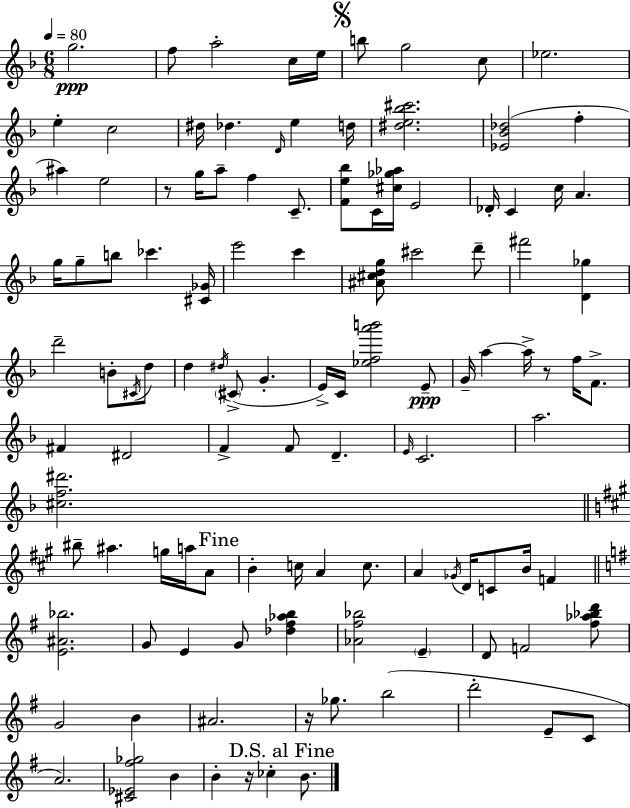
{
  \clef treble
  \numericTimeSignature
  \time 6/8
  \key f \major
  \tempo 4 = 80
  g''2.\ppp | f''8 a''2-. c''16 e''16 | \mark \markup { \musicglyph "scripts.segno" } b''8 g''2 c''8 | ees''2. | \break e''4-. c''2 | dis''16 des''4. \grace { d'16 } e''4 d''16 | <dis'' e'' bes'' cis'''>2. | <ees' bes' des''>2( f''4-. | \break ais''4) e''2 | r8 g''16 a''8-- f''4 c'8.-- | <f' e'' bes''>8 c'16 <cis'' ges'' aes''>16 e'2 | des'16-. c'4 c''16 a'4. | \break g''16 g''8-- b''8 ces'''4. <cis' ges'>16 | e'''2 c'''4 | <ais' cis'' d'' g''>8 cis'''2 d'''8-- | fis'''2 <d' ges''>4 | \break d'''2-- b'8-. \acciaccatura { cis'16 } d''8 | d''4 \acciaccatura { dis''16 } \parenthesize cis'8->( g'4.-. | e'16->) c'16 <ees'' f'' a''' b'''>2 e'8--\ppp | g'16-- a''4~ a''16-> r8 f''16 f'8.-> | \break fis'4 dis'2 | f'4-> f'8 d'4.-- | \grace { e'16 } c'2. | a''2. | \break <cis'' f'' dis'''>2. | \bar "||" \break \key a \major bis''8-- ais''4. g''16 a''16 a'8 | \once \override Score.RehearsalMark.break-visibility = #begin-of-line-invisible \once \override Score.RehearsalMark.self-alignment-X = #RIGHT \mark "Fine" b'4-. c''16 a'4 c''8. | a'4 \acciaccatura { ges'16 } d'16 c'8 b'16 f'4 | \bar "||" \break \key g \major <e' ais' bes''>2. | g'8 e'4 g'8 <des'' fis'' aes'' b''>4 | <aes' fis'' bes''>2 \parenthesize e'4-- | d'8 f'2 <fis'' aes'' bes'' d'''>8 | \break g'2 b'4 | ais'2. | r16 ges''8. b''2( | d'''2-. e'8-- c'8 | \break a'2.) | <cis' ees' fis'' ges''>2 b'4 | b'4-. r16 ces''4-. b'8. | \once \override Score.RehearsalMark.break-visibility = #begin-of-line-invisible \once \override Score.RehearsalMark.self-alignment-X = #RIGHT \mark "D.S. al Fine" \bar "|."
}